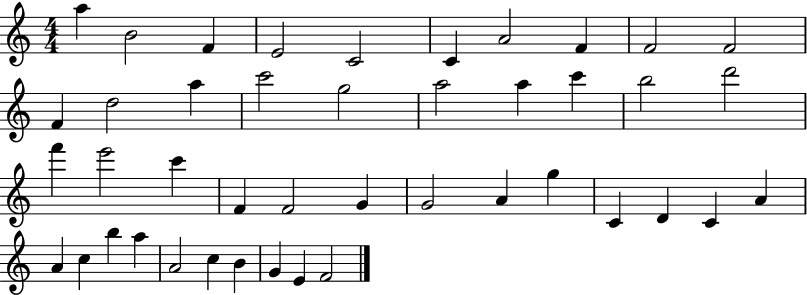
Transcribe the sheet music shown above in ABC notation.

X:1
T:
M:4/4
L:1/8
K:C
a2 B4 F2 | E4 C4 | C2 A4 F2 | F4 F4 |
F2 d4 a2 | c'4 g4 | a4 a2 c'2 | b4 d'4 |
f'2 e'4 c'2 | F2 F4 G2 | G4 A2 g2 | C2 D2 C2 A2 |
A2 c2 b2 a2 | A4 c2 B2 | G2 E2 F4 |]